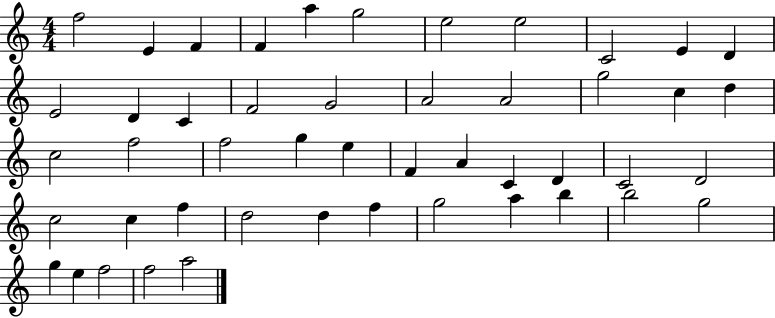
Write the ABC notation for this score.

X:1
T:
M:4/4
L:1/8
K:C
f4 E2 F2 | F2 a2 g4 | e4 e4 | C4 E2 D2 |
E4 D2 C2 | F4 G4 | A4 A4 | g4 c2 d2 |
c4 f4 | f4 g2 e2 | F2 A2 C2 D2 | C4 D4 |
c4 c2 f2 | d4 d2 f2 | g4 a2 b2 | b4 g4 |
g2 e2 f4 | f4 a4 |]